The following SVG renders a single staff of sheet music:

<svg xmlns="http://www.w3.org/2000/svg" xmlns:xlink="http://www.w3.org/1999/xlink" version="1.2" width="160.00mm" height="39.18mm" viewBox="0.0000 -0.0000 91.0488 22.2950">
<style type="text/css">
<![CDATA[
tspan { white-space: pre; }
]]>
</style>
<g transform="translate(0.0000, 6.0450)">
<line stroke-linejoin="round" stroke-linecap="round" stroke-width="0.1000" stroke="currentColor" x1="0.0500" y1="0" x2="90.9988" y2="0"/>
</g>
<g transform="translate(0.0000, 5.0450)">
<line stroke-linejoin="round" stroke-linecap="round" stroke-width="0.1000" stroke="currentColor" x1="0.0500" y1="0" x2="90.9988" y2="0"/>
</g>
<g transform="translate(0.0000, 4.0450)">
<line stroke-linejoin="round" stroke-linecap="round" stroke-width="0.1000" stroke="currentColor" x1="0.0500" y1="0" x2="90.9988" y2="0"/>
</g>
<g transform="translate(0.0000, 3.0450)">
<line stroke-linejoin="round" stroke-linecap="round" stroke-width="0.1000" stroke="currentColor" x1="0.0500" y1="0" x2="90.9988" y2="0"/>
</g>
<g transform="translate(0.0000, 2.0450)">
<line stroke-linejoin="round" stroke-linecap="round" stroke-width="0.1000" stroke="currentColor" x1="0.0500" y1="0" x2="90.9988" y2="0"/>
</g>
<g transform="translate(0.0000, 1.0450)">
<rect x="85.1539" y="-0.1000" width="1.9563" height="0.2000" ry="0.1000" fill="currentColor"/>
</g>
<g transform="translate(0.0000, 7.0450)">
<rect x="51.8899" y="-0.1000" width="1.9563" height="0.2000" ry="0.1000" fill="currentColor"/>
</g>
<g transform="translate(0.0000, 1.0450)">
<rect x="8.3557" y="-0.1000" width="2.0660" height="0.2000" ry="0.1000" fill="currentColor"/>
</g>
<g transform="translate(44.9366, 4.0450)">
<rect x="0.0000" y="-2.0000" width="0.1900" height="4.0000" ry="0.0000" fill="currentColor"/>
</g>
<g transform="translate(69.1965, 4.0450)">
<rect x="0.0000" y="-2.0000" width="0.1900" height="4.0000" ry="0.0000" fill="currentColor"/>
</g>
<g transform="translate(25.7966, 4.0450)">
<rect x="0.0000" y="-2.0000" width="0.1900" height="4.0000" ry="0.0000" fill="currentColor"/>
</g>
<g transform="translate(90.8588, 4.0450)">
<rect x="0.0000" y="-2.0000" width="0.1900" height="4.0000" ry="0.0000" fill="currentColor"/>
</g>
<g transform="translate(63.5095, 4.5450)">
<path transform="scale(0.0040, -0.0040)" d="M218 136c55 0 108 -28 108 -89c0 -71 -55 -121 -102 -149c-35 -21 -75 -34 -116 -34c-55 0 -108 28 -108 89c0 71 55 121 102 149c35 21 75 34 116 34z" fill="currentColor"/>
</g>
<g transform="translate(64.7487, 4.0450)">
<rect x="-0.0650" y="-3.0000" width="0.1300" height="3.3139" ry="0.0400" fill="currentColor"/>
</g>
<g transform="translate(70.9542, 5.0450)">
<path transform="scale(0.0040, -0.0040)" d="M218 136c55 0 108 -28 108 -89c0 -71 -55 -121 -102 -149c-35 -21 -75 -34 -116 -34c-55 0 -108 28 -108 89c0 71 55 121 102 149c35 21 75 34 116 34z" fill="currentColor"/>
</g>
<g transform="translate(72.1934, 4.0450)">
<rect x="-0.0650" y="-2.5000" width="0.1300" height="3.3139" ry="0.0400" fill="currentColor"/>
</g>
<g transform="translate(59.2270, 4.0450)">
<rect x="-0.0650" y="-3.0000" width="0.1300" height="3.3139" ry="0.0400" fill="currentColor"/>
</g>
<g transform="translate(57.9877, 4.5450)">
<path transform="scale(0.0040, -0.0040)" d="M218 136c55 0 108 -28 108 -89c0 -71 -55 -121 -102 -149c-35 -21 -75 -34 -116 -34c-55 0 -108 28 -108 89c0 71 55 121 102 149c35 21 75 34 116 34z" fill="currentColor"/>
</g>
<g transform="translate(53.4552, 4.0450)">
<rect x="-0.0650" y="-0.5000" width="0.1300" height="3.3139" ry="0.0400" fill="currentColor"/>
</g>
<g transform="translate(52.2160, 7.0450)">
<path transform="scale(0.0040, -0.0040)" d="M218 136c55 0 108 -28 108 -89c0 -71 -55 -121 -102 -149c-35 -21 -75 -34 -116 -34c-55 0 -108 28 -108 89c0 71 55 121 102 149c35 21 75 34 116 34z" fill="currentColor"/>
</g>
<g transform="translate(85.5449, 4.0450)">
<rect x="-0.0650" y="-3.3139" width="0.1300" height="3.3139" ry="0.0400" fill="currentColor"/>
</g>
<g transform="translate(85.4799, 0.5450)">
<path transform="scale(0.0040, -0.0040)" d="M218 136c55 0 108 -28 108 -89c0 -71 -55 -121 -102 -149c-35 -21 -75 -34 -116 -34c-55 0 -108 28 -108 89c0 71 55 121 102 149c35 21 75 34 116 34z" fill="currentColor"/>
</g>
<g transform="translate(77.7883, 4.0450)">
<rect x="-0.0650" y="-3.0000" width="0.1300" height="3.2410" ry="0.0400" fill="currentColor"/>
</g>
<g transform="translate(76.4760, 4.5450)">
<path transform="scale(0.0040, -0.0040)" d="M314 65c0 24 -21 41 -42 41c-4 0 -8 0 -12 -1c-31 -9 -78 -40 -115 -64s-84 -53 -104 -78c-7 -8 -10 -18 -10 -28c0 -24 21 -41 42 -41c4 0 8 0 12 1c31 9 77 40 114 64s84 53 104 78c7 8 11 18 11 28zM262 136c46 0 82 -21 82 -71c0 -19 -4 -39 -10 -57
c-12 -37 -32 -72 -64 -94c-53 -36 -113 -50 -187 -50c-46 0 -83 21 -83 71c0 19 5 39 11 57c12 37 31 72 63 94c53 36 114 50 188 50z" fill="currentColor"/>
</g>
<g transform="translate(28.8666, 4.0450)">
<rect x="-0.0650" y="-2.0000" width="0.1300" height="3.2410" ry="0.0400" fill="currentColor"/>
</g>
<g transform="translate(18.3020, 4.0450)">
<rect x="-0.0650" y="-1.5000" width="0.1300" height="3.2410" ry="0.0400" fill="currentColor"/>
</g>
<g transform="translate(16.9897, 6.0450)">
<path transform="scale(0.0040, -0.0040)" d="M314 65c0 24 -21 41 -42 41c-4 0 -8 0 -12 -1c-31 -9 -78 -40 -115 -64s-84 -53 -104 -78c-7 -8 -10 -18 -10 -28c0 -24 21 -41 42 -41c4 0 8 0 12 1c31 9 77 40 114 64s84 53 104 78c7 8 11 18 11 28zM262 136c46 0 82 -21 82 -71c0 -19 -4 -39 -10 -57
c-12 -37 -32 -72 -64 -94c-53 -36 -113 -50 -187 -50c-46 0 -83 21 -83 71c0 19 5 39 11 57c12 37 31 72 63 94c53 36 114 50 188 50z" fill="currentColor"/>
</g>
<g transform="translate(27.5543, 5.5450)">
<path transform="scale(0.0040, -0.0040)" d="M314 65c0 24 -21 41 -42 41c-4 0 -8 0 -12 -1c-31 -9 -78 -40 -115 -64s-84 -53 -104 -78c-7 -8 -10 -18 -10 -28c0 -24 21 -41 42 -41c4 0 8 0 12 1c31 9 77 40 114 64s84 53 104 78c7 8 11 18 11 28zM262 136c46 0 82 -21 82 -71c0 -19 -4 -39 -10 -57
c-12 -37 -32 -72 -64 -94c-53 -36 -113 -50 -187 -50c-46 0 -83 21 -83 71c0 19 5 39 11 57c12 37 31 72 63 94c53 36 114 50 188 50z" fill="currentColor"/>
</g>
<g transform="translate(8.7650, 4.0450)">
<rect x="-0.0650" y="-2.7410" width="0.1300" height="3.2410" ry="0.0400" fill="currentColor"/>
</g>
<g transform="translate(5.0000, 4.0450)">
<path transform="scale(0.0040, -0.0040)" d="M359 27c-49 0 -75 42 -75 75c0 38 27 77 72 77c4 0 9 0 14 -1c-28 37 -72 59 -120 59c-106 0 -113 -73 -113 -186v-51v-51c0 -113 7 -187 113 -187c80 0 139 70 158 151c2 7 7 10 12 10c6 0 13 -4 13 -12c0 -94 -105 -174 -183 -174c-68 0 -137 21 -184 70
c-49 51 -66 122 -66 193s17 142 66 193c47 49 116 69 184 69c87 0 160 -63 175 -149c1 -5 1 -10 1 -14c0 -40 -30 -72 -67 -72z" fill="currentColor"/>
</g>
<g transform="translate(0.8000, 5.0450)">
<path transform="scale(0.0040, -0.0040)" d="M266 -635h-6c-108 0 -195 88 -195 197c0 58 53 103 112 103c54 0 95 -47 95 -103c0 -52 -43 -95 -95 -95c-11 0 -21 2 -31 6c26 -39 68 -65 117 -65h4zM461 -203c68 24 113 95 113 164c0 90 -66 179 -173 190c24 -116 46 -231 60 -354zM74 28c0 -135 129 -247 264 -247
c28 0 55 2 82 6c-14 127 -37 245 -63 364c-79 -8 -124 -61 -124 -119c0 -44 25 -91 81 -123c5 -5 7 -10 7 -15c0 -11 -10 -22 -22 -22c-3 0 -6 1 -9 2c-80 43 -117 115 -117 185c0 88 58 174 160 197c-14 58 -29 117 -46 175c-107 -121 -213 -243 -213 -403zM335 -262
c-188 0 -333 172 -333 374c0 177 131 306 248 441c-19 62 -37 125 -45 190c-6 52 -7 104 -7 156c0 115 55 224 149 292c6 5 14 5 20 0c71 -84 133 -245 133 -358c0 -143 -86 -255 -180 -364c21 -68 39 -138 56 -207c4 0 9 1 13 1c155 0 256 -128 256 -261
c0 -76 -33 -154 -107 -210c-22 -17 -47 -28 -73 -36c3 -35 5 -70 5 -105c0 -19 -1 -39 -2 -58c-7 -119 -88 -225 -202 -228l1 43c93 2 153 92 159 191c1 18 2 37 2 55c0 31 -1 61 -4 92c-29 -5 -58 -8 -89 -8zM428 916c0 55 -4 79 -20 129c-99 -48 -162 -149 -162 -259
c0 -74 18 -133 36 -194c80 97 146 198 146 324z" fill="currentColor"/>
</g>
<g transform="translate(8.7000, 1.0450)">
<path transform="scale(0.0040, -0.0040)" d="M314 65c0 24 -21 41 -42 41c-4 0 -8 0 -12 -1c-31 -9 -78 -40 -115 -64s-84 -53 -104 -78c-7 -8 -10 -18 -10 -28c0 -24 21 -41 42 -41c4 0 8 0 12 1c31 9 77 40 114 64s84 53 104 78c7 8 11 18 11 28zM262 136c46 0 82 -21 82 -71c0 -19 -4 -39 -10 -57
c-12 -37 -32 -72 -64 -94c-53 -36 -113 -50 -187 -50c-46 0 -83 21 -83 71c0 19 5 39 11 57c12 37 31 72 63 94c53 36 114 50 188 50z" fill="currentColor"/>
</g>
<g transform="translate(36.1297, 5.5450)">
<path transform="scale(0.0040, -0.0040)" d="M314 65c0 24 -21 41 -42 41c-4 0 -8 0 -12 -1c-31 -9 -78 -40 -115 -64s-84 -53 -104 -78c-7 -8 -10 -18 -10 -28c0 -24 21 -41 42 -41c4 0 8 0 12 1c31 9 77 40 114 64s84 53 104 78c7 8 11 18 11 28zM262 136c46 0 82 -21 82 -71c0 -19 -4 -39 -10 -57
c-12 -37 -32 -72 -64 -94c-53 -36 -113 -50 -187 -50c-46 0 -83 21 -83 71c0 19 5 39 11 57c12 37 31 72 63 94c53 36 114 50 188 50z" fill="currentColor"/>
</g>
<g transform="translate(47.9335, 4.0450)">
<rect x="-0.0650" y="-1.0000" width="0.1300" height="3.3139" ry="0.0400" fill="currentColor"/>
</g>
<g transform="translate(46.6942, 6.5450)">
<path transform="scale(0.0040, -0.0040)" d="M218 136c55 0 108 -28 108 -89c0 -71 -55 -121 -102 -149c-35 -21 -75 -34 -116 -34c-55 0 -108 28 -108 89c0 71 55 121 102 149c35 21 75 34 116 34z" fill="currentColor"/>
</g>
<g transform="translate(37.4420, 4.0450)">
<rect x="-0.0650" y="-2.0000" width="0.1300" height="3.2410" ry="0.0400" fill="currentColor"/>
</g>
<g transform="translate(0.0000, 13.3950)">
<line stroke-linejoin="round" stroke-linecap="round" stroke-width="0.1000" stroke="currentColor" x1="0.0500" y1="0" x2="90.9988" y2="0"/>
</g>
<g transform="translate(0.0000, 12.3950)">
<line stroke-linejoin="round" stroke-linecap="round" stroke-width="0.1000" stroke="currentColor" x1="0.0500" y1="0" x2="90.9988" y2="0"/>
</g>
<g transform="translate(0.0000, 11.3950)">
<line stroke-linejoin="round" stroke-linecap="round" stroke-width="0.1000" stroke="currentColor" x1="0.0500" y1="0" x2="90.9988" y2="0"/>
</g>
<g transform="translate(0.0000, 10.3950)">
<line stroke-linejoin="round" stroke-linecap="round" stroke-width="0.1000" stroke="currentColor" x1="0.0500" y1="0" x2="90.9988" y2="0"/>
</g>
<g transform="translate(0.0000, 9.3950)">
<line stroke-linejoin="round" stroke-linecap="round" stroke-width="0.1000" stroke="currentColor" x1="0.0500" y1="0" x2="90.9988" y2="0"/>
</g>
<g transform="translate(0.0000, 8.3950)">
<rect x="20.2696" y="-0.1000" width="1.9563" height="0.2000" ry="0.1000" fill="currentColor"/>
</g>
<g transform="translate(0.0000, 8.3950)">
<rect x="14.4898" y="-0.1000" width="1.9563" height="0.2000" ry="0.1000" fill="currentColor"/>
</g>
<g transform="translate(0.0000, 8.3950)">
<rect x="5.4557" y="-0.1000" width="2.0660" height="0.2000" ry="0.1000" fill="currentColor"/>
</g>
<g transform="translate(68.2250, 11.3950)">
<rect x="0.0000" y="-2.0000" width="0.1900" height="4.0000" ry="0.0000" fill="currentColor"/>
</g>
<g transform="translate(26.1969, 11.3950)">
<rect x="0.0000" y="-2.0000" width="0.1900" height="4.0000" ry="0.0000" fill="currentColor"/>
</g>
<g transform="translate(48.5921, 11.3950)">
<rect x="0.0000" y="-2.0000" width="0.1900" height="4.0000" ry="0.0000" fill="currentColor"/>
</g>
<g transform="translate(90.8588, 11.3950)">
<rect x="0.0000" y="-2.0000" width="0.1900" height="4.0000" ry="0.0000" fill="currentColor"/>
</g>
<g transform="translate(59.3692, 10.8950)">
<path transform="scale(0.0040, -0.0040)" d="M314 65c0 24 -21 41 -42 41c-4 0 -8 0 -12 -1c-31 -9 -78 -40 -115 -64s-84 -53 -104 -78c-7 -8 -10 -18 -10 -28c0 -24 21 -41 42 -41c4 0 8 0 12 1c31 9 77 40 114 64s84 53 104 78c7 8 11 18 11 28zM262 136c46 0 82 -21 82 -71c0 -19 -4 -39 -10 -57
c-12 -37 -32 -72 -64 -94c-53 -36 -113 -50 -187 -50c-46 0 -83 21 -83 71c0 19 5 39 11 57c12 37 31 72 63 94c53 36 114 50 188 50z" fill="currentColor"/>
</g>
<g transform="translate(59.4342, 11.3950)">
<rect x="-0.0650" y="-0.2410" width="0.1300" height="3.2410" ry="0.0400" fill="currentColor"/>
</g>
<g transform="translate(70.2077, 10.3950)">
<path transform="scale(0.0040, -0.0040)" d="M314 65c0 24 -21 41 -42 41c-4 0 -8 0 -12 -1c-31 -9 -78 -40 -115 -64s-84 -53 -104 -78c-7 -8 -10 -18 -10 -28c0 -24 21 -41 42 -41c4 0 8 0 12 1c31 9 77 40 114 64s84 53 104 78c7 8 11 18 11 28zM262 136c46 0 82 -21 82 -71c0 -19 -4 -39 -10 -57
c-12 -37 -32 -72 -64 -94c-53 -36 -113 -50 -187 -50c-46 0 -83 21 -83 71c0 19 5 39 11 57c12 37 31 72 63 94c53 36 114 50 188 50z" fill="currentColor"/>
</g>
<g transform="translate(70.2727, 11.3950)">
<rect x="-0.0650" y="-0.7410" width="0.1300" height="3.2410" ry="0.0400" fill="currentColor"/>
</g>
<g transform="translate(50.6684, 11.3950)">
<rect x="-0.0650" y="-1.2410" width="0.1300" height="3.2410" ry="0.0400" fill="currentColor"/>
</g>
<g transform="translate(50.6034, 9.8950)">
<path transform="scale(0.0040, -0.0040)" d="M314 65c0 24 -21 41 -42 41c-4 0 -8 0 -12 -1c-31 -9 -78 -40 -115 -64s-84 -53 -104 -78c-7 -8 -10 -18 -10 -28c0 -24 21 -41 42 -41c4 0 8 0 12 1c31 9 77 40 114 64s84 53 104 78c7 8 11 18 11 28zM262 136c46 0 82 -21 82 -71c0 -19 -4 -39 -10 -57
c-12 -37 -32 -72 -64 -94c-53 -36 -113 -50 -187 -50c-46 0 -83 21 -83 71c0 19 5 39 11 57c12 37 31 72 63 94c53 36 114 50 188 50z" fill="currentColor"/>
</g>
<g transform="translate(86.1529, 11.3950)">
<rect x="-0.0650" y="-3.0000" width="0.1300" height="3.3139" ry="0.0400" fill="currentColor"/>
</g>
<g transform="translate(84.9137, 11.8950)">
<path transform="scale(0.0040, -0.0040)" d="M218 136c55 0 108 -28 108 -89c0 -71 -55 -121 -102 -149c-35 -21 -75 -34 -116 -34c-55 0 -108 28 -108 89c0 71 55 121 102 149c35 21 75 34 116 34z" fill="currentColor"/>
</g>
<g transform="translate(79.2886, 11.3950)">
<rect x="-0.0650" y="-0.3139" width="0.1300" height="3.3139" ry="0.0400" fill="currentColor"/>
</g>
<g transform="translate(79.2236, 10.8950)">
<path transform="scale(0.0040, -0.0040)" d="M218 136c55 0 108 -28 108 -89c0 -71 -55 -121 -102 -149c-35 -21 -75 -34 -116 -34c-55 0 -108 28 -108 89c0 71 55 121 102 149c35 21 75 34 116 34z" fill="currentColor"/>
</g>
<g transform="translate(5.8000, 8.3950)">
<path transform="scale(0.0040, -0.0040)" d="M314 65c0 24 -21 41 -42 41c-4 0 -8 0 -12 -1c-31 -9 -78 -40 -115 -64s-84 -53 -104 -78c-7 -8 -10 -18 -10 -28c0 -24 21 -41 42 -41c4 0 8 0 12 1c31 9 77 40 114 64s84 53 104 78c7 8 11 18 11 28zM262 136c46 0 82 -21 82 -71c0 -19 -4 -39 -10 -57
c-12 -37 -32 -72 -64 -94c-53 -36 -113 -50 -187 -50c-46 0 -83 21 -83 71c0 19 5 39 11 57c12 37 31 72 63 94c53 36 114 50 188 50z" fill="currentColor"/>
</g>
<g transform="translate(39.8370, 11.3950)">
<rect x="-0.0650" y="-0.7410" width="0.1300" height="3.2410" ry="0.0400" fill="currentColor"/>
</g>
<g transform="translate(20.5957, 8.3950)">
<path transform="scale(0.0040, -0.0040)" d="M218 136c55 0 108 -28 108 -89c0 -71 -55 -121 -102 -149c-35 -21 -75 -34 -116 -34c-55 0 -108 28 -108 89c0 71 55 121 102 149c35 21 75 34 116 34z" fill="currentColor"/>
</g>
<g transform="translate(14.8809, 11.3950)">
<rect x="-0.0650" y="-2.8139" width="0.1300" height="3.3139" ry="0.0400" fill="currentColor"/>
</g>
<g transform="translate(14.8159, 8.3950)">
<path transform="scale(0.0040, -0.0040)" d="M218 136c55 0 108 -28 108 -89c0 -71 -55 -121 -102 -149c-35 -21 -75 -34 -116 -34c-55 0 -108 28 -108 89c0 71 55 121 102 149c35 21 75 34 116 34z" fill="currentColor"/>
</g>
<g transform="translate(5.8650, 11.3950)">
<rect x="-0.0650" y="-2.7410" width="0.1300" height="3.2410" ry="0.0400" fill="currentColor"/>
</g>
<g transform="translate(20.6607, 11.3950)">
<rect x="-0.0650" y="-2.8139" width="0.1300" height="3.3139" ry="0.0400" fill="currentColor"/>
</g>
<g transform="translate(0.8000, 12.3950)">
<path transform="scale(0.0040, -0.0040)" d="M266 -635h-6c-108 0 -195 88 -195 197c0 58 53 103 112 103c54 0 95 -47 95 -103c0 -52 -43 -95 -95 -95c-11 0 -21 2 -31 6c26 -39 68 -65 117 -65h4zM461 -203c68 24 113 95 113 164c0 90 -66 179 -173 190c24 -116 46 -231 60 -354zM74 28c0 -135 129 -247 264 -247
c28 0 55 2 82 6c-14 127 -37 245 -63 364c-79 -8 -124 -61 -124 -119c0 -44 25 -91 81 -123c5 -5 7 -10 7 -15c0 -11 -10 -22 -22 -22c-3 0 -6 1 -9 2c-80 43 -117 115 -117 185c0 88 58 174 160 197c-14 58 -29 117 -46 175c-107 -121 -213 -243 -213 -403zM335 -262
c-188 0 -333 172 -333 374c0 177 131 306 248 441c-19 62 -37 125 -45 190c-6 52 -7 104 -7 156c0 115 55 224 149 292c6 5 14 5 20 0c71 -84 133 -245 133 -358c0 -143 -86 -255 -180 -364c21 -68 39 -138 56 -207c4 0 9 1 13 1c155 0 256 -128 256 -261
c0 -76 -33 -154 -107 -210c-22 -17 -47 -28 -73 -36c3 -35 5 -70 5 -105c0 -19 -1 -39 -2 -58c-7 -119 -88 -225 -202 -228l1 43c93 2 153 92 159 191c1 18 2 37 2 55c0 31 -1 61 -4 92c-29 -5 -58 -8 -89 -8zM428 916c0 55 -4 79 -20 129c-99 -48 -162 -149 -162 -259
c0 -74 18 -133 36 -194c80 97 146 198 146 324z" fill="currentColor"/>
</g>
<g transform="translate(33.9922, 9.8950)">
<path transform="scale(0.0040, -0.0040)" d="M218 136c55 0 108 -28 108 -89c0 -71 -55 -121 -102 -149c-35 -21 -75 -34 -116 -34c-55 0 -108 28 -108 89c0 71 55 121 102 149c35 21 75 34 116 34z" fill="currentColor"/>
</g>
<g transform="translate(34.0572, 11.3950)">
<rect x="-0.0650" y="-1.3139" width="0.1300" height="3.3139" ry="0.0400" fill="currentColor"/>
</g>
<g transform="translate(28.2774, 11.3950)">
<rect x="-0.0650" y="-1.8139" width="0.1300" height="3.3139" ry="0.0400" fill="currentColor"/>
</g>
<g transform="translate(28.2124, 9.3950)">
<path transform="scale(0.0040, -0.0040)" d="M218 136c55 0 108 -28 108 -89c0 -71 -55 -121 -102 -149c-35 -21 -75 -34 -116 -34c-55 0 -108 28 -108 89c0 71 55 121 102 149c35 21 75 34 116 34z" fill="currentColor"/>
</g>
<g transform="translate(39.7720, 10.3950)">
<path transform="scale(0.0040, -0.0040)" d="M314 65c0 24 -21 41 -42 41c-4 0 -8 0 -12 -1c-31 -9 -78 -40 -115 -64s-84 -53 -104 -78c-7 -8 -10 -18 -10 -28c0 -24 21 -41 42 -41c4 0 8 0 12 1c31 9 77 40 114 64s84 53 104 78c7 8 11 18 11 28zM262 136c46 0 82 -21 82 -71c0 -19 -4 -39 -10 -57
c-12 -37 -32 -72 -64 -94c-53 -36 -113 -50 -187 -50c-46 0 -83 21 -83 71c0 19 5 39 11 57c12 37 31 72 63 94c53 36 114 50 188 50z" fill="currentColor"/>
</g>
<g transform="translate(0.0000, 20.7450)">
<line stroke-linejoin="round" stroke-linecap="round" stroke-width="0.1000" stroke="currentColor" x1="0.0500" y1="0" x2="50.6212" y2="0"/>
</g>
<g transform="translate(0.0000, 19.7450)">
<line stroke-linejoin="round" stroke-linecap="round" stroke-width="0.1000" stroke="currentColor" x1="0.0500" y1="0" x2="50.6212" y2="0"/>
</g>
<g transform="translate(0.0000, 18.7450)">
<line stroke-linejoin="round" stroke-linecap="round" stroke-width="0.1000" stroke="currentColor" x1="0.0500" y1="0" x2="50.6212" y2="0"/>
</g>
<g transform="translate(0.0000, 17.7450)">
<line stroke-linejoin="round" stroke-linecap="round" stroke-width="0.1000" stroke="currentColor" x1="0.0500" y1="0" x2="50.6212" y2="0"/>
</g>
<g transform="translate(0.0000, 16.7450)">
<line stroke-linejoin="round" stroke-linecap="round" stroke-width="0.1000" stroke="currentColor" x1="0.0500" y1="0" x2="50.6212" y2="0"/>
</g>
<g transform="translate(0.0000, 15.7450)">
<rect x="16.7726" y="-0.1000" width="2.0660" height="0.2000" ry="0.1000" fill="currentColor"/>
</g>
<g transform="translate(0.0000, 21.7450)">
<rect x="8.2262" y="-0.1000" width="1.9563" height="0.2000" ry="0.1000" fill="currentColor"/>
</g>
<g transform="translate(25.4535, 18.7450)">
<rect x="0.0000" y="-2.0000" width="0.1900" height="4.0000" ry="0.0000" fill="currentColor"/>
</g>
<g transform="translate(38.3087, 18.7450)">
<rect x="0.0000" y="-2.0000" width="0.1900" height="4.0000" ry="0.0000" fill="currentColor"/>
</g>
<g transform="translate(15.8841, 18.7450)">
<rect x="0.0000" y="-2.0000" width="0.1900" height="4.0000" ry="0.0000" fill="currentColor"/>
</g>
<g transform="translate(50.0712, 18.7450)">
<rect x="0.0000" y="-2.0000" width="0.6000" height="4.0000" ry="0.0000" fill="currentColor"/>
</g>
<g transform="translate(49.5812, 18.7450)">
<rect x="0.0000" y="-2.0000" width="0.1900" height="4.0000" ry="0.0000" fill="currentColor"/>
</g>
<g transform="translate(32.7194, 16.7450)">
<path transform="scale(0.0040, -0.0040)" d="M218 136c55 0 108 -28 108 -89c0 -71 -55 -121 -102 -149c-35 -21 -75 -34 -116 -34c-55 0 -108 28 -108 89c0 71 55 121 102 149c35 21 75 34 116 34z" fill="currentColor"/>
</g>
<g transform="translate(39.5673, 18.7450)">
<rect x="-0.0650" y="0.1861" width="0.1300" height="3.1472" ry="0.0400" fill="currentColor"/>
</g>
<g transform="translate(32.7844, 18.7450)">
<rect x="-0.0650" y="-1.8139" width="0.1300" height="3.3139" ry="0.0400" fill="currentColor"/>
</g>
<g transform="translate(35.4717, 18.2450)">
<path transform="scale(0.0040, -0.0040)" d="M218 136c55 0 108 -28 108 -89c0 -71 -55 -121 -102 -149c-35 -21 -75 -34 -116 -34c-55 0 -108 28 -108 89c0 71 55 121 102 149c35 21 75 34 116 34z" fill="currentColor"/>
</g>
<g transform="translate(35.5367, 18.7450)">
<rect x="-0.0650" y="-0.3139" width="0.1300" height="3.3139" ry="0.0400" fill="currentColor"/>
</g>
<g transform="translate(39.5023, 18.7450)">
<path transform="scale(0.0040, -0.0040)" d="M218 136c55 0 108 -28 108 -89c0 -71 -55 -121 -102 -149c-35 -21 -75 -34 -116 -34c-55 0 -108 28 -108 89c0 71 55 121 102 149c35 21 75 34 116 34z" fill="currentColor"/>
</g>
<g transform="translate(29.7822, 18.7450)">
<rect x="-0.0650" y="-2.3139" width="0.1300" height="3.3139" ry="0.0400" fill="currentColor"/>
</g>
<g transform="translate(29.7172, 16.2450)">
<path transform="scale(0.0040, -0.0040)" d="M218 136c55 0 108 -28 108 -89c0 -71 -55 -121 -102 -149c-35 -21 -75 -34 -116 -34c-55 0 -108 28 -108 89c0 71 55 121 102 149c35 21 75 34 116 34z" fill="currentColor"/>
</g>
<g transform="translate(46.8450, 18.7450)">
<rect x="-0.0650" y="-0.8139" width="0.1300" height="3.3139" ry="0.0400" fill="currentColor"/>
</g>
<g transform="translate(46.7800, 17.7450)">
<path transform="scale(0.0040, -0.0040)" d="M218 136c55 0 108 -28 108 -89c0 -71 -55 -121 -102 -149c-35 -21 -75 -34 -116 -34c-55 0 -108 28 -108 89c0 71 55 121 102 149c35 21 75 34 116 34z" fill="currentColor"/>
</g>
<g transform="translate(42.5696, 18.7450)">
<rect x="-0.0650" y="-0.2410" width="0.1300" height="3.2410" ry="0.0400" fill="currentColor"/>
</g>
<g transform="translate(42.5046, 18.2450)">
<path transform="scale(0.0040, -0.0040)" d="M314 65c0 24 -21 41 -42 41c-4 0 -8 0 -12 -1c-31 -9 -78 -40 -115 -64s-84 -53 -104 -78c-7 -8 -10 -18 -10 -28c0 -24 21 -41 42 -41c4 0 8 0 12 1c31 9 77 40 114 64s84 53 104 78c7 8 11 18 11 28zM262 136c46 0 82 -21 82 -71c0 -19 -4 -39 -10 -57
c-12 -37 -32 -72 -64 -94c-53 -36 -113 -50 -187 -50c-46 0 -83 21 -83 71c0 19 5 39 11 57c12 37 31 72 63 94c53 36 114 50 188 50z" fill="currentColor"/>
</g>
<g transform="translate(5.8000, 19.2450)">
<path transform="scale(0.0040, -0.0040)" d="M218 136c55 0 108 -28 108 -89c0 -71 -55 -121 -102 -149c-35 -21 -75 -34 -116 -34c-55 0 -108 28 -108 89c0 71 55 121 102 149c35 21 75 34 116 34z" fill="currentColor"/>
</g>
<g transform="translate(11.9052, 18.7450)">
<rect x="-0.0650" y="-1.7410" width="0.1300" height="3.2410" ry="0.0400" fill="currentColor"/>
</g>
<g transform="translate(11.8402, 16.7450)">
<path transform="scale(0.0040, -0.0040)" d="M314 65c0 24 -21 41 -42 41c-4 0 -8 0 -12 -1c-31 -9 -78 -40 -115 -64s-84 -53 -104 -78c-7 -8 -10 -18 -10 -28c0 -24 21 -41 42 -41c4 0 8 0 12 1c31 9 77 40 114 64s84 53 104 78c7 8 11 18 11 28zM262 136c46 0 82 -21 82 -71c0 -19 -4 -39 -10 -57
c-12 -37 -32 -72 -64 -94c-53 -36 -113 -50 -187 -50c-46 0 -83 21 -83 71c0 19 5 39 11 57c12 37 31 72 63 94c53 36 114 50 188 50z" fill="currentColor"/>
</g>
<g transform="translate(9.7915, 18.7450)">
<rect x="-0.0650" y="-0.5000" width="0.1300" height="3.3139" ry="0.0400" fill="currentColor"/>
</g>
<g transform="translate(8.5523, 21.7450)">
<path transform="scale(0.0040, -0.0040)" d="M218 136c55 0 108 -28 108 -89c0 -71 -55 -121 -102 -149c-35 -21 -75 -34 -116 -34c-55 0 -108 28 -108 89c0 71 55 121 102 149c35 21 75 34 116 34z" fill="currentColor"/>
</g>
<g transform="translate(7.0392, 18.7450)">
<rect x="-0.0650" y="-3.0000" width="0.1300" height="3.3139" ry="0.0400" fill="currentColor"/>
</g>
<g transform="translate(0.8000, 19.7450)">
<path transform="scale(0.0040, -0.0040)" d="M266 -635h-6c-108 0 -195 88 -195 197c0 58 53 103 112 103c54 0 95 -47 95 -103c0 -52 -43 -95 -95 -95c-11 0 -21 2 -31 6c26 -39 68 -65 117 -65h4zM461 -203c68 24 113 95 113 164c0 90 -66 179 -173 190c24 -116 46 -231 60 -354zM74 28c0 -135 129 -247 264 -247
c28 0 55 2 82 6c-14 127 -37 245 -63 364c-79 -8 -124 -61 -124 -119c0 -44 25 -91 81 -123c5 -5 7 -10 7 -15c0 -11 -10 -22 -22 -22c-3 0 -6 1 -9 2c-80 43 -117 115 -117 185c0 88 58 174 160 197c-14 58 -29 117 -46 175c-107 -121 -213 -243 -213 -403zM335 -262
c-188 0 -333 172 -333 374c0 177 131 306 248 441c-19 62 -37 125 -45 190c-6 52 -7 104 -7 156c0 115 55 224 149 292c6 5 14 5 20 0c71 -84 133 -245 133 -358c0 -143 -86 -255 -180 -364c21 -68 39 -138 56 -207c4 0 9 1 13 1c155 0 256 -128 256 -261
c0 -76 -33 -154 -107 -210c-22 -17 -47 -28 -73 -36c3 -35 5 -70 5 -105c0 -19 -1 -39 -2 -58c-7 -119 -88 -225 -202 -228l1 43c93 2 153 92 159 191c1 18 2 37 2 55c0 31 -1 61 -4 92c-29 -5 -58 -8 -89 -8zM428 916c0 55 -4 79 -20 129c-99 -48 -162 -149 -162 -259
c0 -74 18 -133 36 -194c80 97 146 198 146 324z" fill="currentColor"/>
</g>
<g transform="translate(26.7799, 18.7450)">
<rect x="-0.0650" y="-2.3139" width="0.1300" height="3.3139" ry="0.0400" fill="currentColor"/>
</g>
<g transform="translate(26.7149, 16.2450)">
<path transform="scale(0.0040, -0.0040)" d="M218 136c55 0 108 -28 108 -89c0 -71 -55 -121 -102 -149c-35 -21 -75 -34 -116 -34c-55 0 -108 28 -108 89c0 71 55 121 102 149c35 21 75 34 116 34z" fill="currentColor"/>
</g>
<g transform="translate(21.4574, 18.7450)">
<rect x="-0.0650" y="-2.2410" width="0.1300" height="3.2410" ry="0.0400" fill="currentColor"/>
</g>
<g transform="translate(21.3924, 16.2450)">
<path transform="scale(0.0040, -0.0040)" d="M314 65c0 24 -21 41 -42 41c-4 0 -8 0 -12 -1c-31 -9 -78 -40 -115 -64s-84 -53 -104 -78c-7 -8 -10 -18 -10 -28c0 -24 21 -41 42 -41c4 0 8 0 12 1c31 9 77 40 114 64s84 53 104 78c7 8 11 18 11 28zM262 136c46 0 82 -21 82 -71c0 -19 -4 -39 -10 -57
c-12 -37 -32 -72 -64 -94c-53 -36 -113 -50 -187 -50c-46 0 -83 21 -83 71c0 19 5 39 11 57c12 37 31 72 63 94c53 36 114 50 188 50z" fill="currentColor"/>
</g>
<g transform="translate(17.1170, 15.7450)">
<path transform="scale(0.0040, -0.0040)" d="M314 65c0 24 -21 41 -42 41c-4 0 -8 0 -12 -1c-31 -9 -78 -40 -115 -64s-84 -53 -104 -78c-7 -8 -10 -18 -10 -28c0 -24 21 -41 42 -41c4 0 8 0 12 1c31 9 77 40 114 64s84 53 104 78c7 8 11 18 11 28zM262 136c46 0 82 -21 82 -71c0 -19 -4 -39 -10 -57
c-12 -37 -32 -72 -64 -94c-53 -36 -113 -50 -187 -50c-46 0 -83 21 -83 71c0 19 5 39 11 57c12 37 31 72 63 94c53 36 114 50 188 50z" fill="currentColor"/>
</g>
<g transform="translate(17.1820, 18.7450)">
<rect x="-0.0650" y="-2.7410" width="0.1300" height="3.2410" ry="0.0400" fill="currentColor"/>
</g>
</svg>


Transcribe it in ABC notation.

X:1
T:
M:C
L:1/8
K:C
a4 E4 | F4 F4 | D2 C2 A2 A2 | G2 A4 b2 |
a4 a2 a2 | f2 e2 d4 | e4 c4 | d4 c2 A2 |
A2 C2 f4 | a4 g4 | g2 g2 f2 c2 | B2 c4 d2 |]